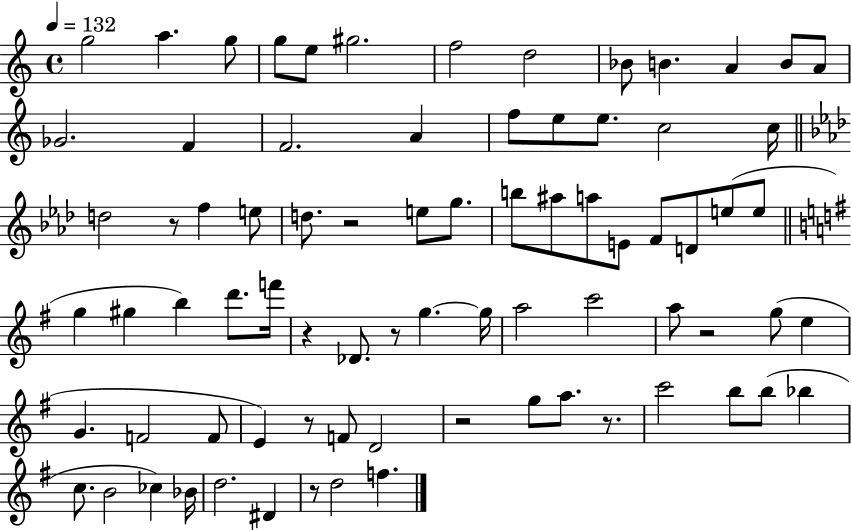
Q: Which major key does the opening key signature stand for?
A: C major